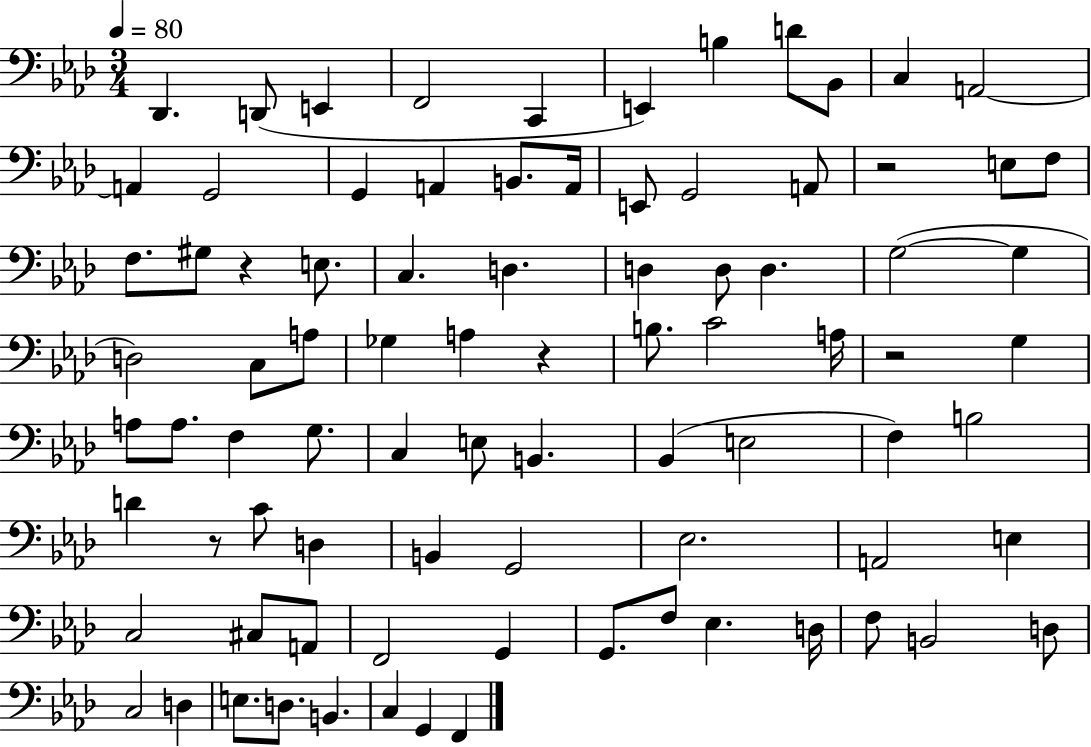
Db2/q. D2/e E2/q F2/h C2/q E2/q B3/q D4/e Bb2/e C3/q A2/h A2/q G2/h G2/q A2/q B2/e. A2/s E2/e G2/h A2/e R/h E3/e F3/e F3/e. G#3/e R/q E3/e. C3/q. D3/q. D3/q D3/e D3/q. G3/h G3/q D3/h C3/e A3/e Gb3/q A3/q R/q B3/e. C4/h A3/s R/h G3/q A3/e A3/e. F3/q G3/e. C3/q E3/e B2/q. Bb2/q E3/h F3/q B3/h D4/q R/e C4/e D3/q B2/q G2/h Eb3/h. A2/h E3/q C3/h C#3/e A2/e F2/h G2/q G2/e. F3/e Eb3/q. D3/s F3/e B2/h D3/e C3/h D3/q E3/e. D3/e. B2/q. C3/q G2/q F2/q